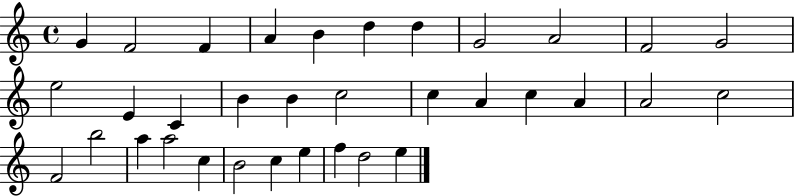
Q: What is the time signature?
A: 4/4